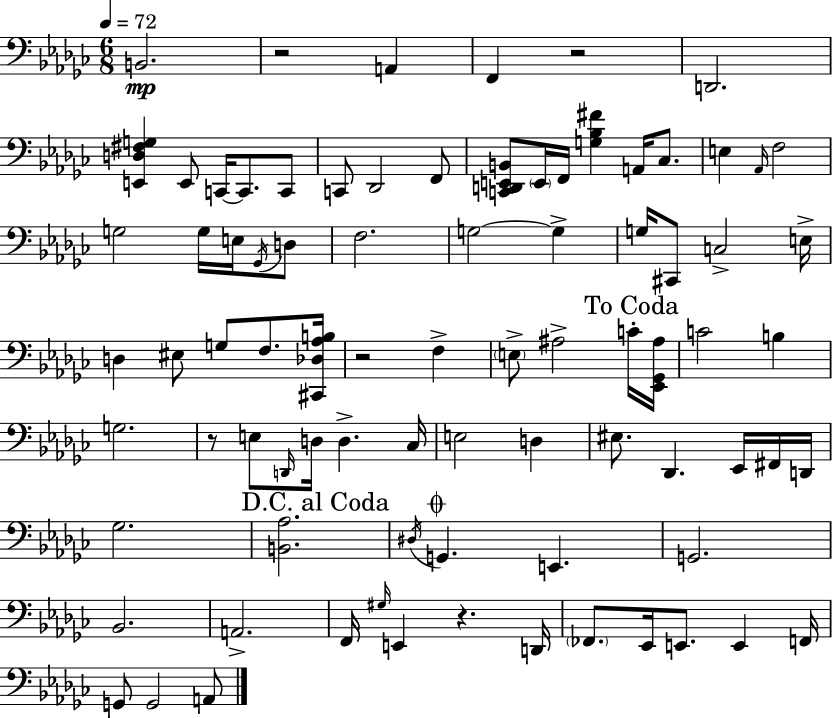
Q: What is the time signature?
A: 6/8